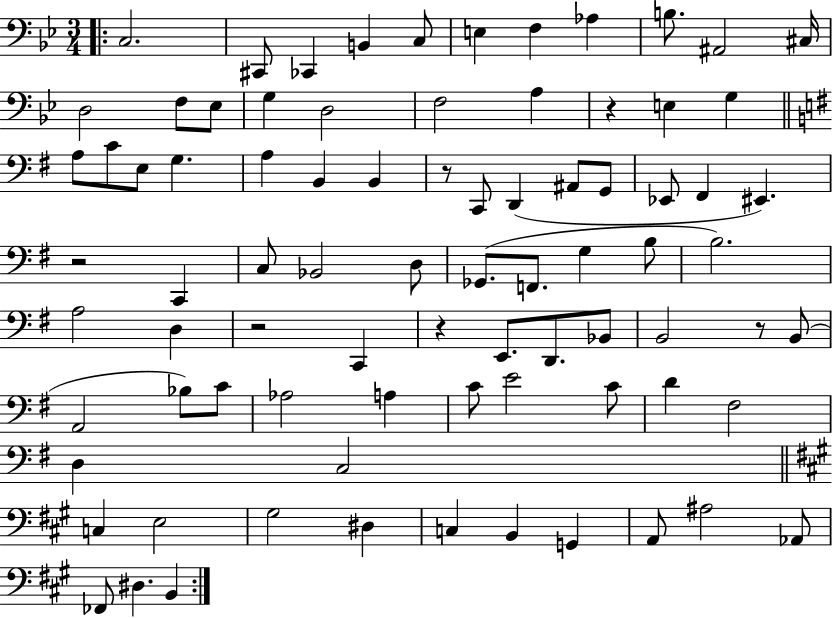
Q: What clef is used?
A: bass